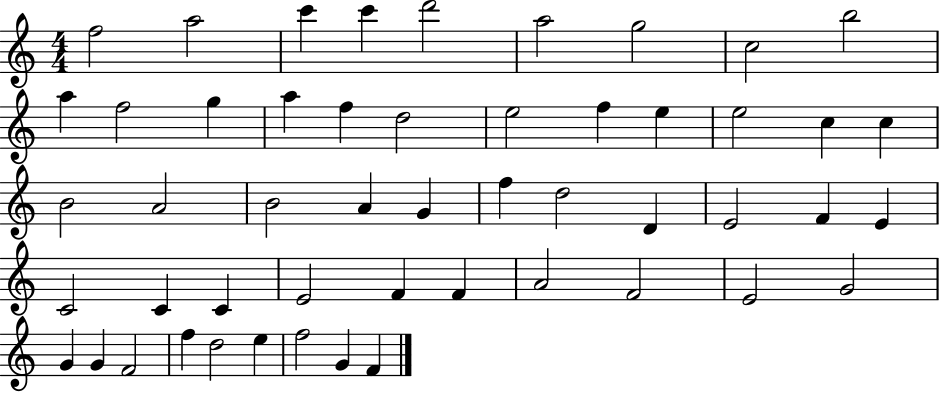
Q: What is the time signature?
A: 4/4